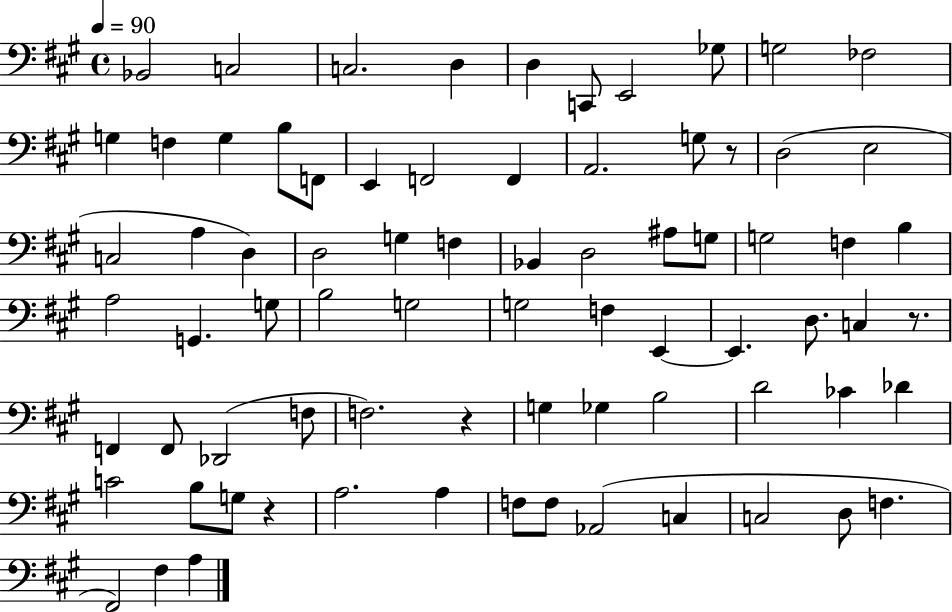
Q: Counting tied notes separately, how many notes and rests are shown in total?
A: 76